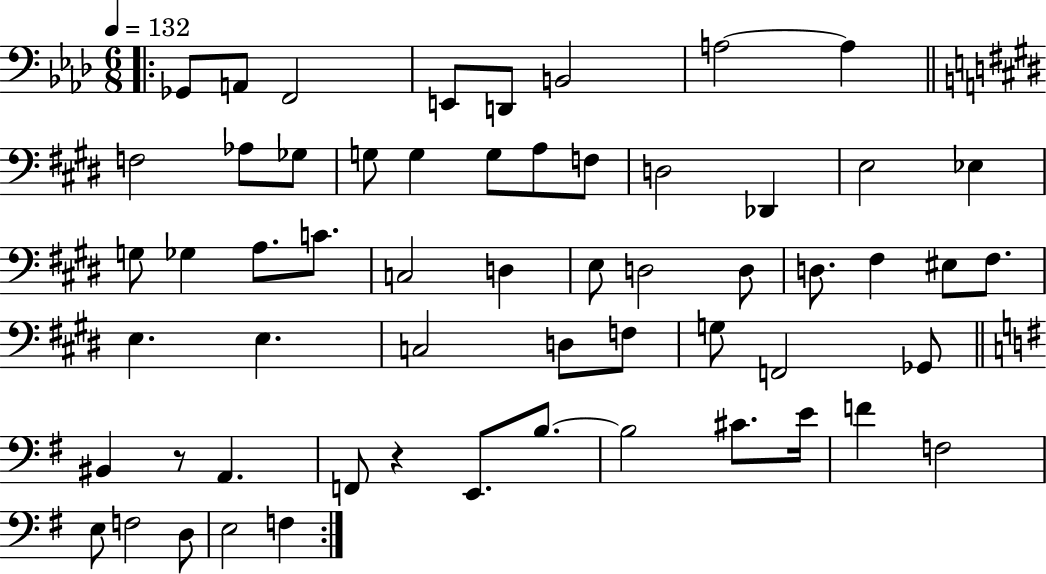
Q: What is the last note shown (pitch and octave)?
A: F3